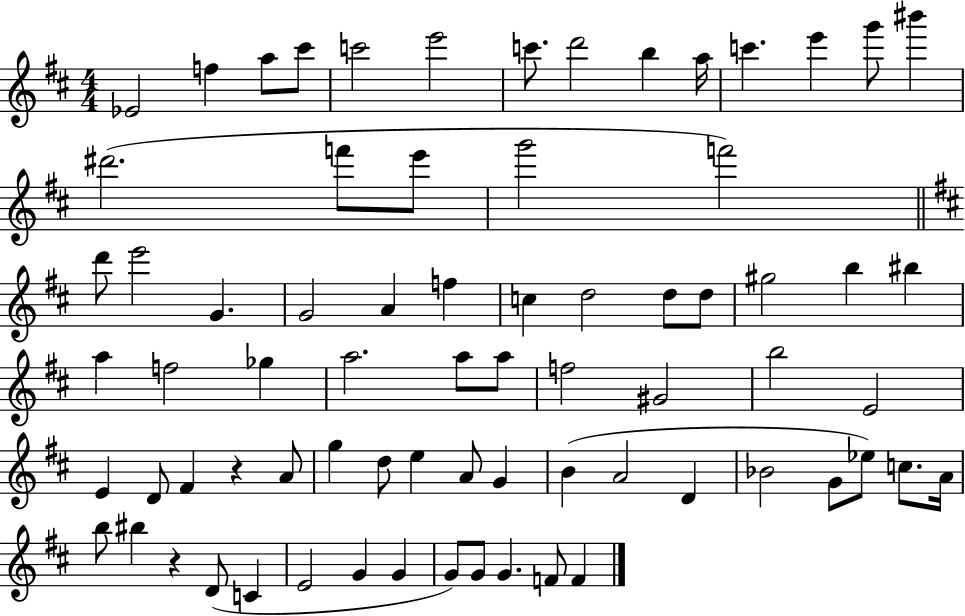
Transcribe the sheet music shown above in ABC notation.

X:1
T:
M:4/4
L:1/8
K:D
_E4 =f2 a c' | =c'4 e'4 | =c'3/2 d'4 b2 a/2 | =c'3 e'2 g' ^b'2 |
(^d'6 =f' e' | g'4 =f'4) ||
K:Bm
d' e'4 G3 | G4 A2 =f2 | =c2 d4 d d | ^g4 b2 ^b2 |
a2 =f4 _g2 | a6 a a | =f4 ^G4 | b4 E4 |
E2 D F2 z2 A | g2 d e2 A G2 | (B2 A4 D2 | _B4 G _e) =c3/2 A/2 |
b ^b2 z2 (D =C2 | E4 G2 G2 | G) G G3 =F =F2 |]